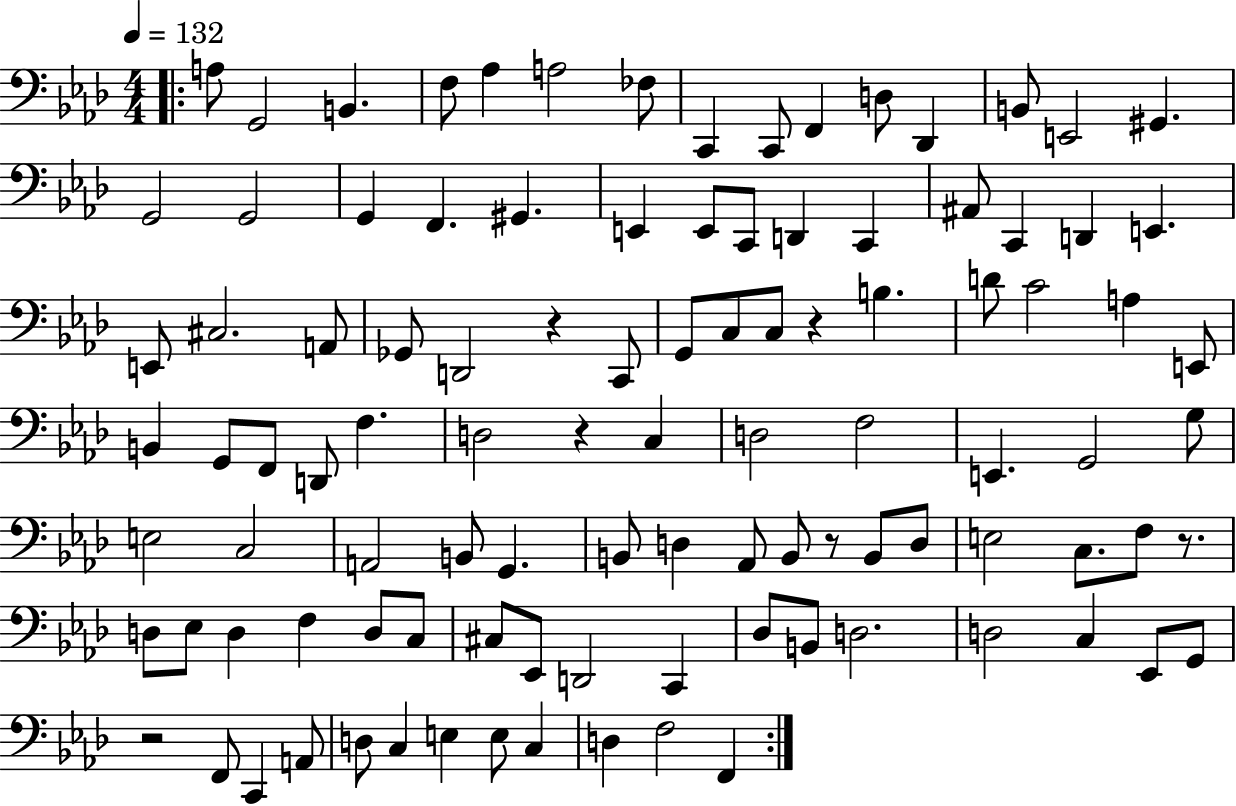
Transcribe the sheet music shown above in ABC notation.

X:1
T:
M:4/4
L:1/8
Q:1/4=132
K:Ab clef=bass
|: =A, G,,4 =B,,3 | F, A,2 =A,4 _F, | C,,2 C,, F,,2 =D, _D,,2 | =B,, =E,,4 ^G,,3 |
G,,4 G,,4 | G,,2 F,,3 ^G,,3 | =E,,2 =E,, C,, =D,,2 C,,2 | ^A,, C,,2 =D,,2 =E,,3 |
=E,, ^C,6 =A,, | _G,, =D,,4 z2 C,, | G,, C, C, z2 =B,3 | =D C4 =A,2 =E,, |
=B,,2 G,, F,, =D,, F,3 | =D,4 z2 C,2 | =D,4 F,4 | =E,,3 G,,4 G, |
=E,4 C,4 | =A,,4 =B,, G,,3 | =B,, =D,2 A,, =B,, z =B,, =D, | =E,4 C,3/2 F, z3/2 |
=D, E, =D,2 F,2 =D, C, | ^C, E,, =D,,4 =C,,2 | D, =B,, =D,6 | =D,4 C,2 E,, G,, |
z4 F,, C,,2 =A,, | =D, C,2 =E,2 =E, C,2 | =D,2 F,4 F,,2 :|